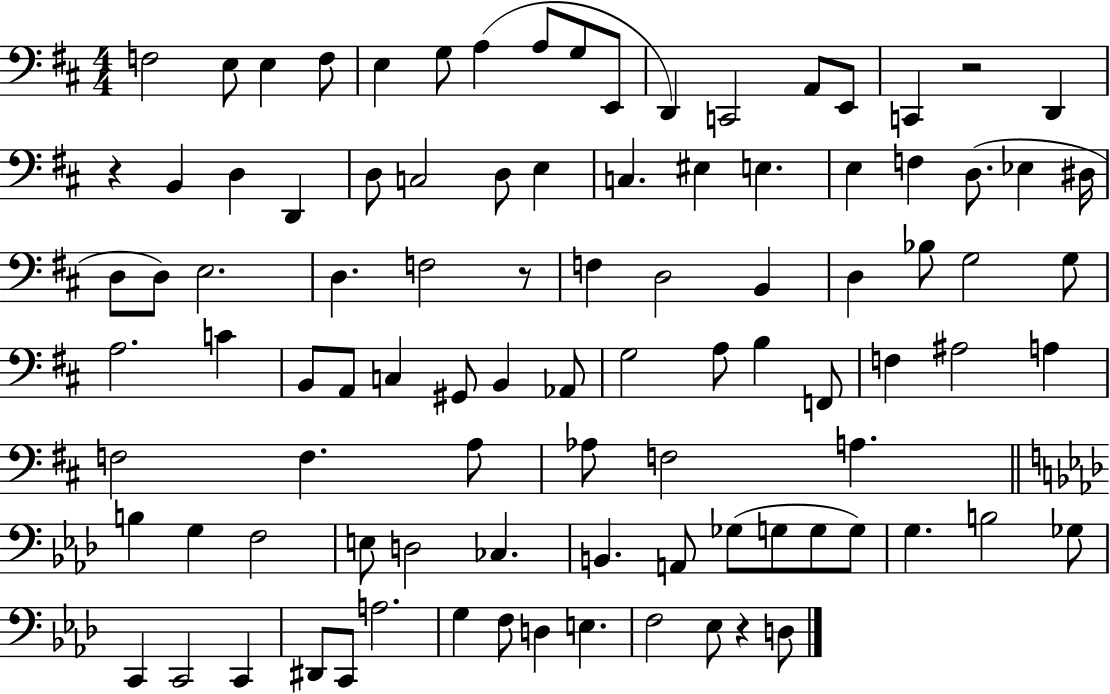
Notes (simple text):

F3/h E3/e E3/q F3/e E3/q G3/e A3/q A3/e G3/e E2/e D2/q C2/h A2/e E2/e C2/q R/h D2/q R/q B2/q D3/q D2/q D3/e C3/h D3/e E3/q C3/q. E#3/q E3/q. E3/q F3/q D3/e. Eb3/q D#3/s D3/e D3/e E3/h. D3/q. F3/h R/e F3/q D3/h B2/q D3/q Bb3/e G3/h G3/e A3/h. C4/q B2/e A2/e C3/q G#2/e B2/q Ab2/e G3/h A3/e B3/q F2/e F3/q A#3/h A3/q F3/h F3/q. A3/e Ab3/e F3/h A3/q. B3/q G3/q F3/h E3/e D3/h Cb3/q. B2/q. A2/e Gb3/e G3/e G3/e G3/e G3/q. B3/h Gb3/e C2/q C2/h C2/q D#2/e C2/e A3/h. G3/q F3/e D3/q E3/q. F3/h Eb3/e R/q D3/e